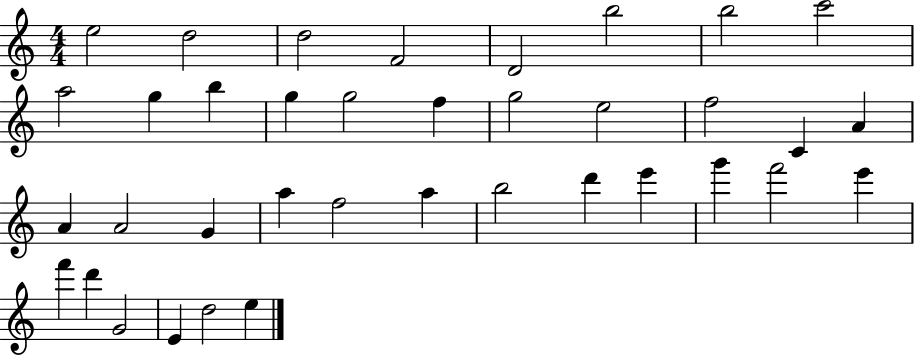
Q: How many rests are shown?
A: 0